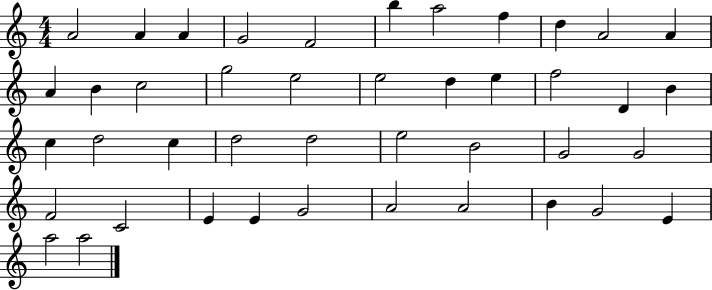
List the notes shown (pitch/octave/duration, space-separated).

A4/h A4/q A4/q G4/h F4/h B5/q A5/h F5/q D5/q A4/h A4/q A4/q B4/q C5/h G5/h E5/h E5/h D5/q E5/q F5/h D4/q B4/q C5/q D5/h C5/q D5/h D5/h E5/h B4/h G4/h G4/h F4/h C4/h E4/q E4/q G4/h A4/h A4/h B4/q G4/h E4/q A5/h A5/h